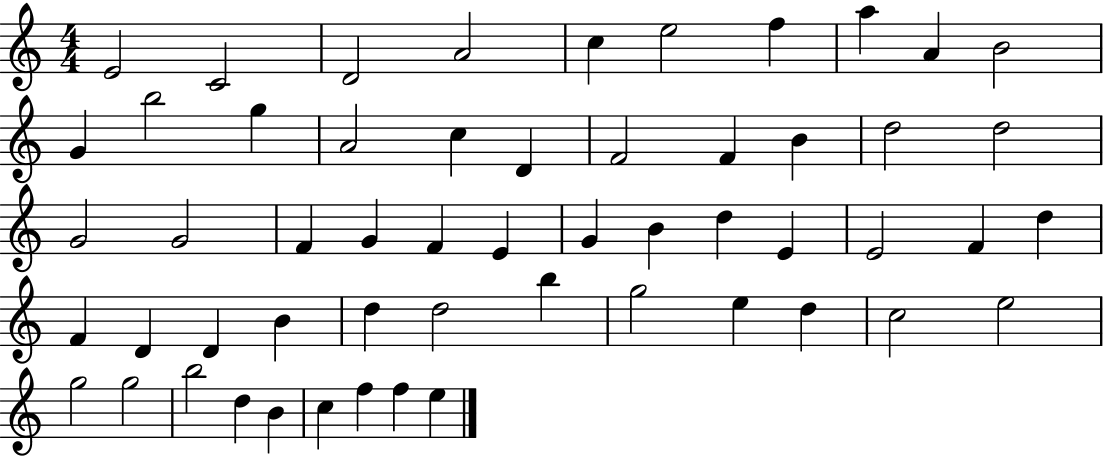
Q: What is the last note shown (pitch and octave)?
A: E5